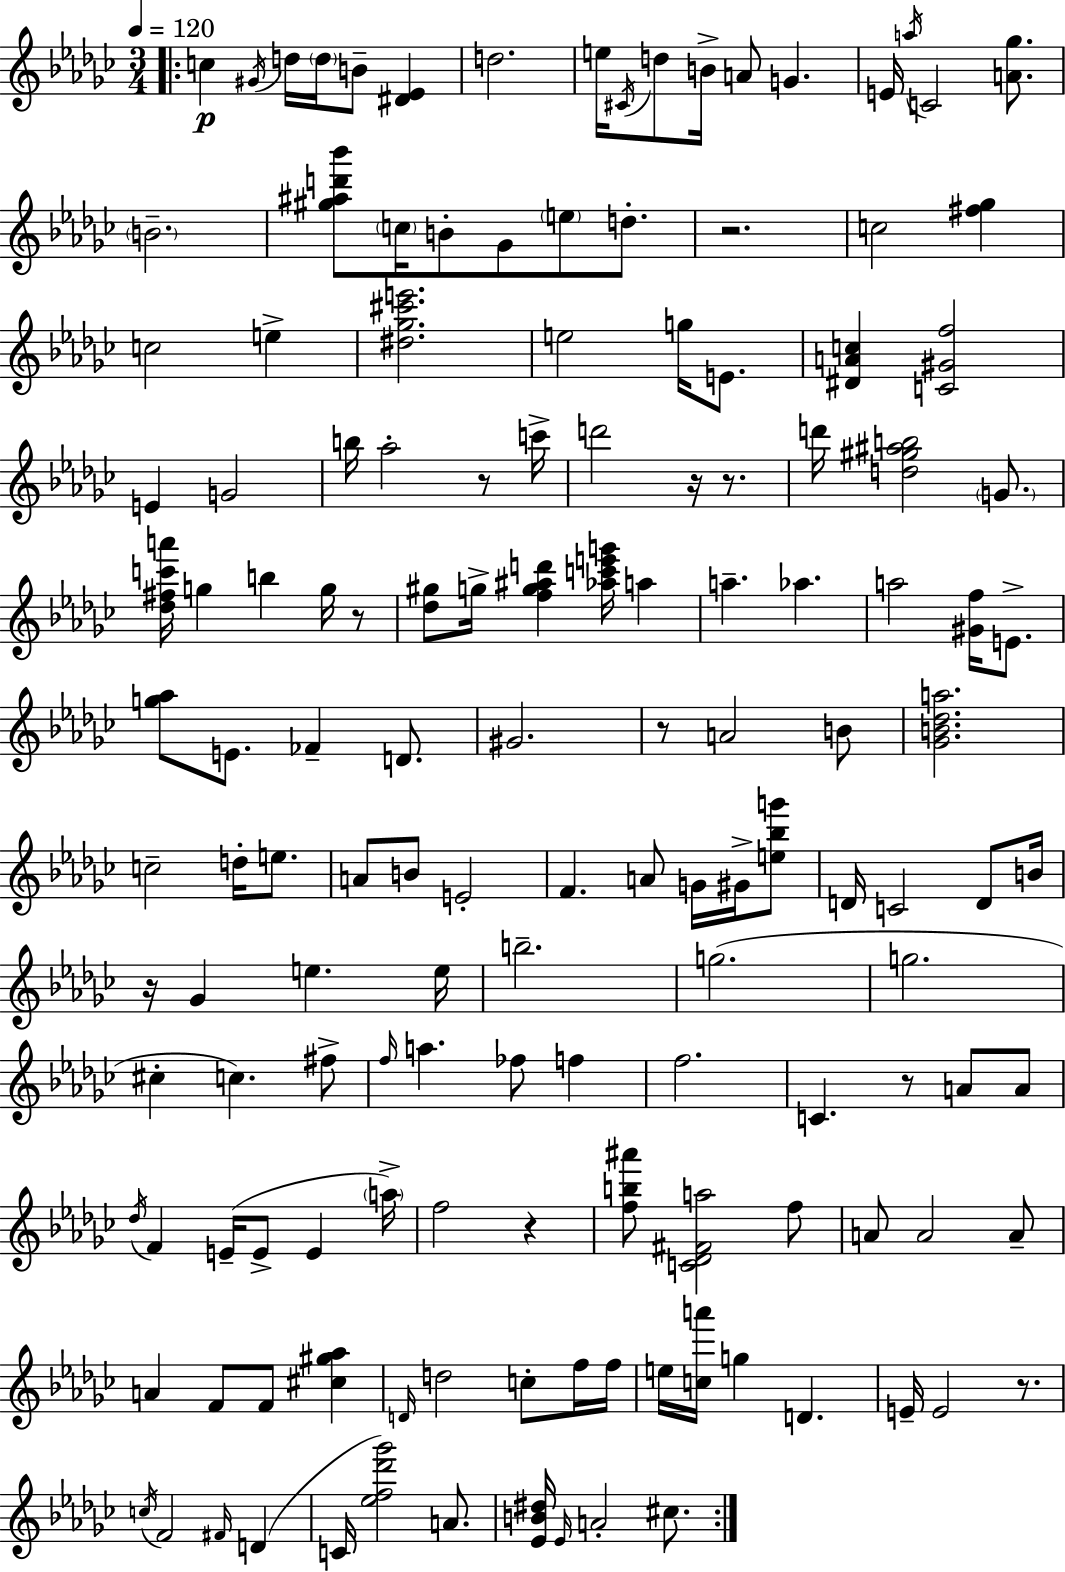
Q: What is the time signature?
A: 3/4